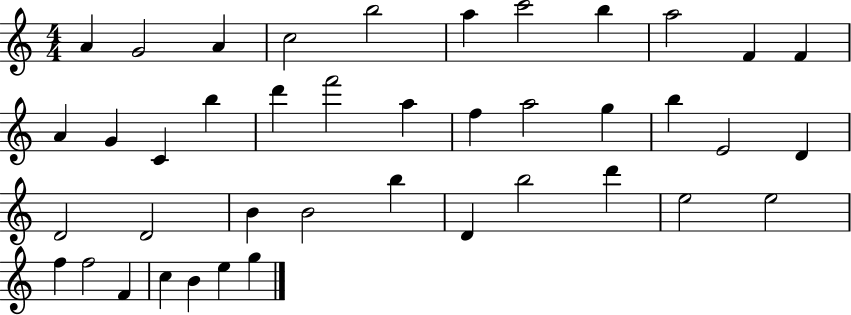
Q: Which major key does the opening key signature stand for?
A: C major